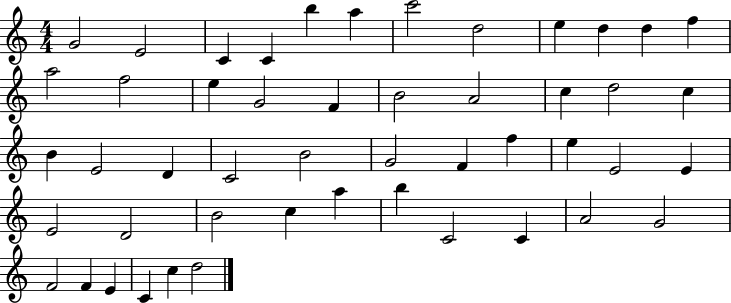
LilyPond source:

{
  \clef treble
  \numericTimeSignature
  \time 4/4
  \key c \major
  g'2 e'2 | c'4 c'4 b''4 a''4 | c'''2 d''2 | e''4 d''4 d''4 f''4 | \break a''2 f''2 | e''4 g'2 f'4 | b'2 a'2 | c''4 d''2 c''4 | \break b'4 e'2 d'4 | c'2 b'2 | g'2 f'4 f''4 | e''4 e'2 e'4 | \break e'2 d'2 | b'2 c''4 a''4 | b''4 c'2 c'4 | a'2 g'2 | \break f'2 f'4 e'4 | c'4 c''4 d''2 | \bar "|."
}